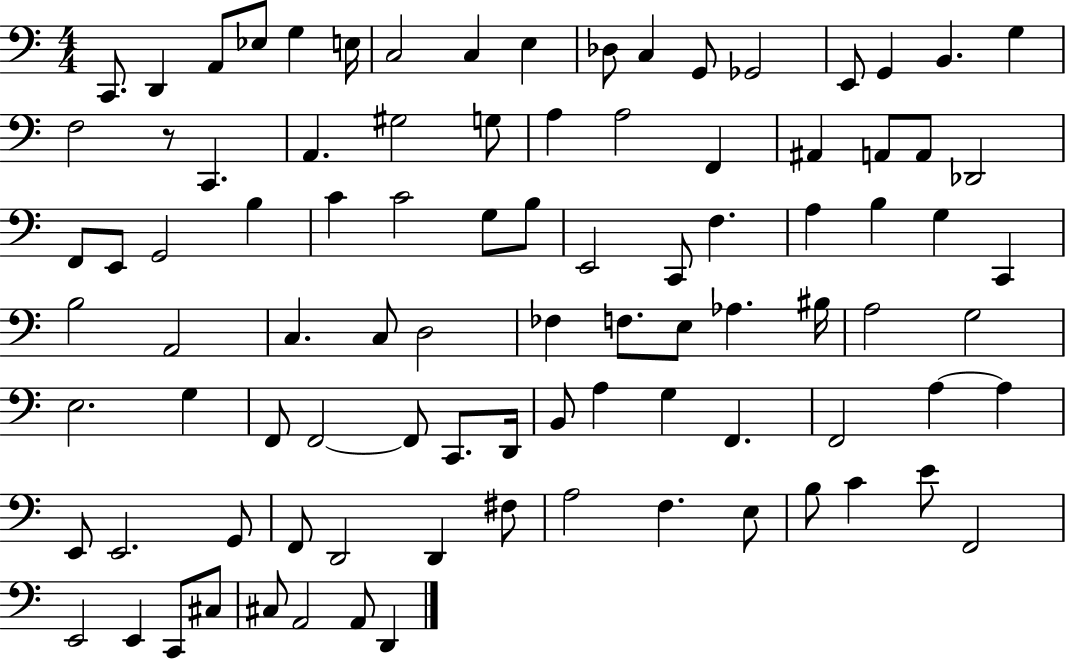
{
  \clef bass
  \numericTimeSignature
  \time 4/4
  \key c \major
  c,8. d,4 a,8 ees8 g4 e16 | c2 c4 e4 | des8 c4 g,8 ges,2 | e,8 g,4 b,4. g4 | \break f2 r8 c,4. | a,4. gis2 g8 | a4 a2 f,4 | ais,4 a,8 a,8 des,2 | \break f,8 e,8 g,2 b4 | c'4 c'2 g8 b8 | e,2 c,8 f4. | a4 b4 g4 c,4 | \break b2 a,2 | c4. c8 d2 | fes4 f8. e8 aes4. bis16 | a2 g2 | \break e2. g4 | f,8 f,2~ f,8 c,8. d,16 | b,8 a4 g4 f,4. | f,2 a4~ a4 | \break e,8 e,2. g,8 | f,8 d,2 d,4 fis8 | a2 f4. e8 | b8 c'4 e'8 f,2 | \break e,2 e,4 c,8 cis8 | cis8 a,2 a,8 d,4 | \bar "|."
}